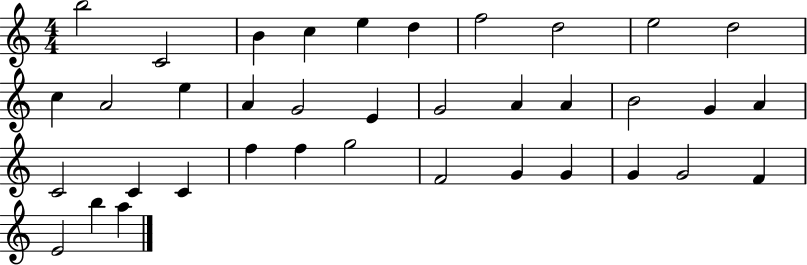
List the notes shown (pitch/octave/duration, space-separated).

B5/h C4/h B4/q C5/q E5/q D5/q F5/h D5/h E5/h D5/h C5/q A4/h E5/q A4/q G4/h E4/q G4/h A4/q A4/q B4/h G4/q A4/q C4/h C4/q C4/q F5/q F5/q G5/h F4/h G4/q G4/q G4/q G4/h F4/q E4/h B5/q A5/q